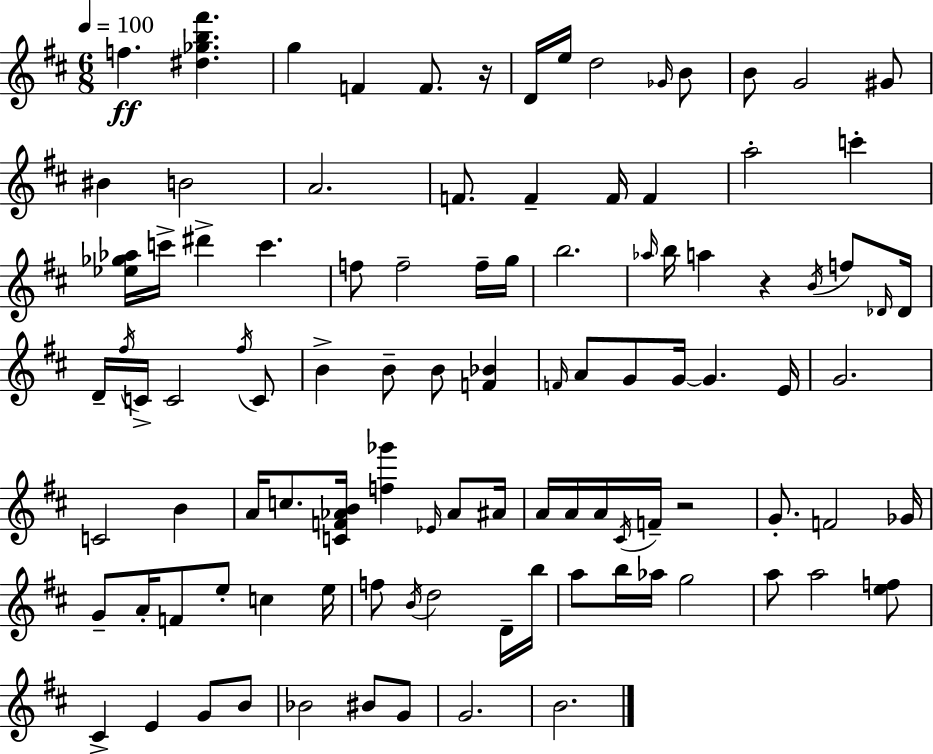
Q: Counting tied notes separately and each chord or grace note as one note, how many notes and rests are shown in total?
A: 102